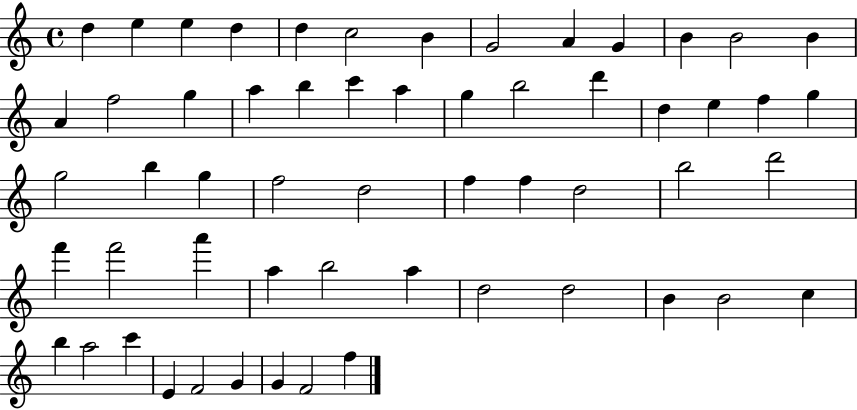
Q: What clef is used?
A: treble